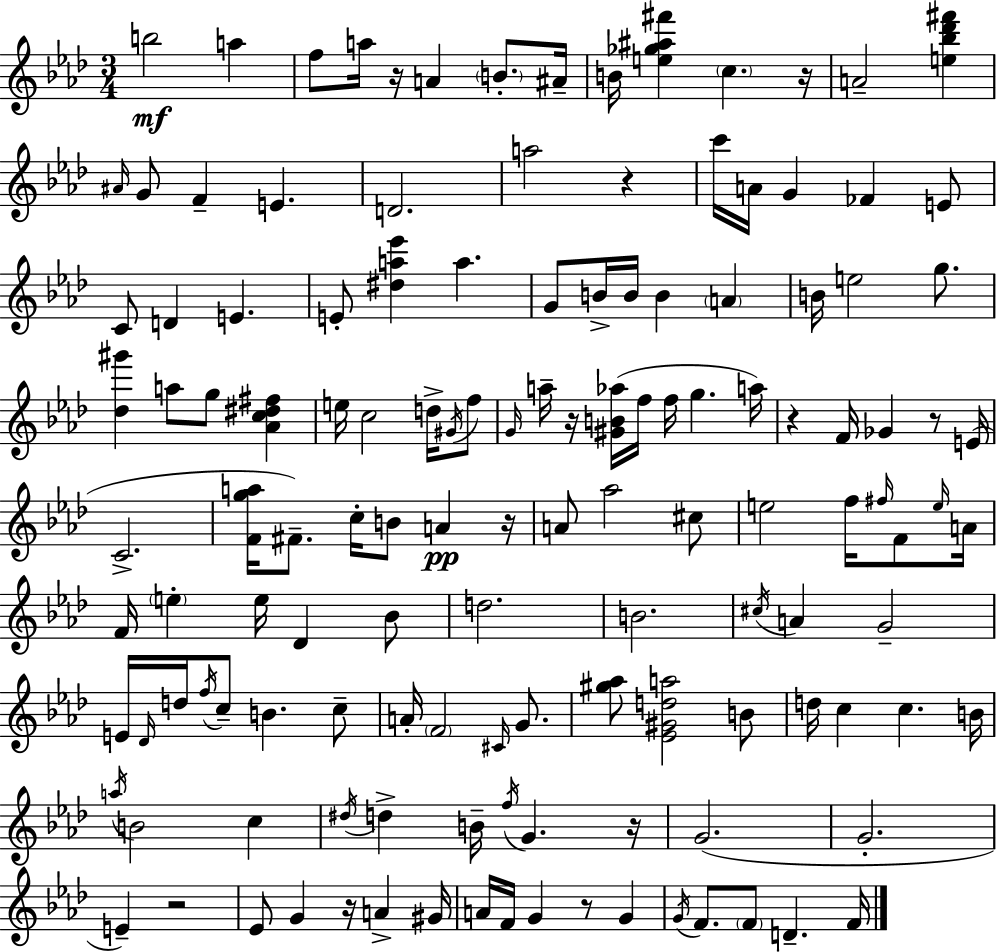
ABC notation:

X:1
T:
M:3/4
L:1/8
K:Ab
!mf!=b4 =a2 | f =a/2 z/2 =A2 .=B3/2 !tenuto!^A/2 | =B/2 [=e_g^a^f']2 c3 z/2 | !tenuto!=A4 [=ebd'^f']2 |
{^A/2} G !tenuto!F2 =E3 | =D6 | =a4 z2 | c'/2 =A/2 G2 _F2 =E |
C =D2 =E3 | .=E [^d=a_e']2 =a3 | G !accent!=B/2 =B/2 =B2 =A2 | =B/2 =e4 g3/2 |
[d^g']2 =a =g [_Ac^d^f]2 | =e/2 c4 !accent!=d/2 {/^G/2} f | {G/2} !tenuto!=a/2 z/2 ([^G=B_a]/2 f/2 f/2 =g3 =a/2) | z2 F/2 _G2 z (=E/2 |
!accent!C6 | [Fg=a]/2 !tenuto!^F3/2) .c/2 =B !pp!=A2 z/2 | =A _a4 ^c | =e4 f/2 {^f/2} =F {=e/2} =A/2 |
F/2 .=e2 =e/2 D2 B | =d6 | =B6 | {/^c/2} =A2 !tenuto!G4 |
=E/2 {D/2} =d/2 {/f/2} !tenuto!c =B3 !tenuto!c | .=A/2 F4 {^C/2} G3/2 | [^ga] [E^G=d=a]4 =B | =d/2 c2 c3 =B/2 |
{/=a/2} =B4 c2 | {/^d/2} !accent!=d2 !tenuto!=B/2 {/f/2} G3 z/2 | (G6 | .G6 |
!tenuto!=E2) z4 | E G2 z/2 !accent!=A2 ^G/2 | =A/2 F/2 G2 z G2 | {/G/2} F3/2 F !tenuto!=D3 F/2 |]